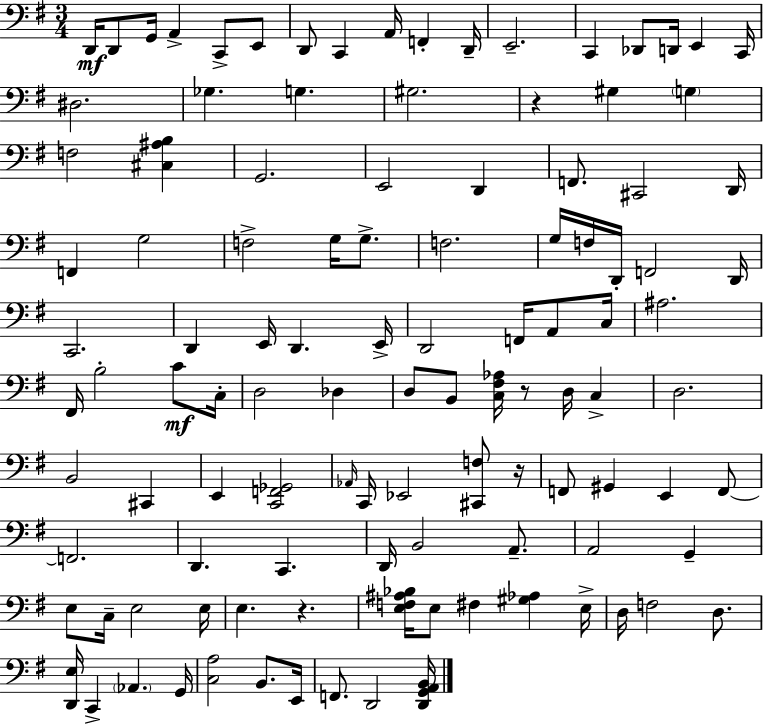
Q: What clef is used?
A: bass